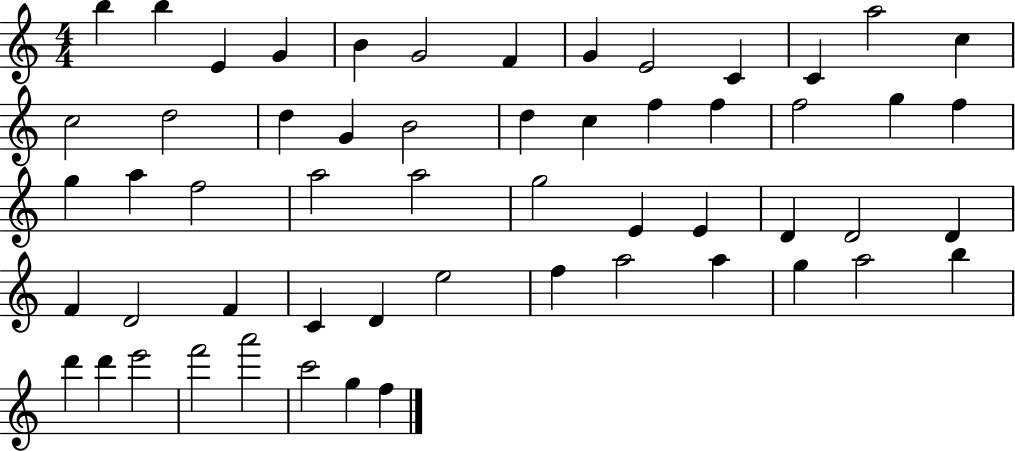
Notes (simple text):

B5/q B5/q E4/q G4/q B4/q G4/h F4/q G4/q E4/h C4/q C4/q A5/h C5/q C5/h D5/h D5/q G4/q B4/h D5/q C5/q F5/q F5/q F5/h G5/q F5/q G5/q A5/q F5/h A5/h A5/h G5/h E4/q E4/q D4/q D4/h D4/q F4/q D4/h F4/q C4/q D4/q E5/h F5/q A5/h A5/q G5/q A5/h B5/q D6/q D6/q E6/h F6/h A6/h C6/h G5/q F5/q